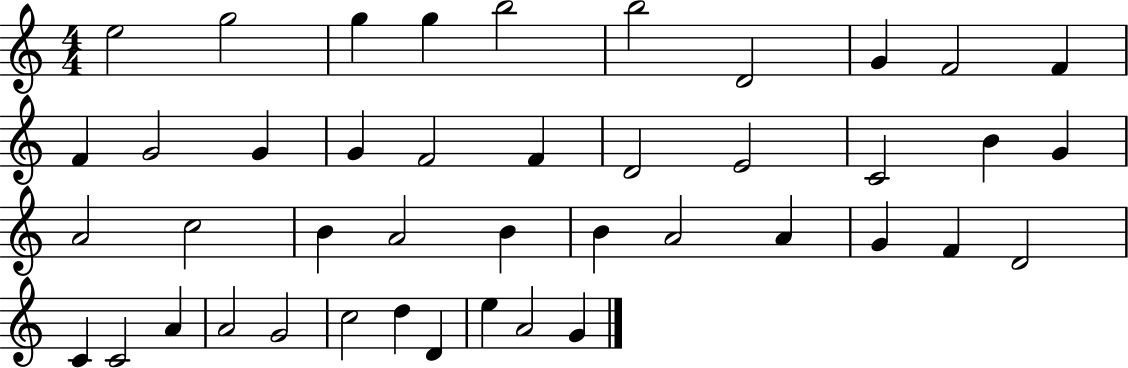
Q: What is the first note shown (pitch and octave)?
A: E5